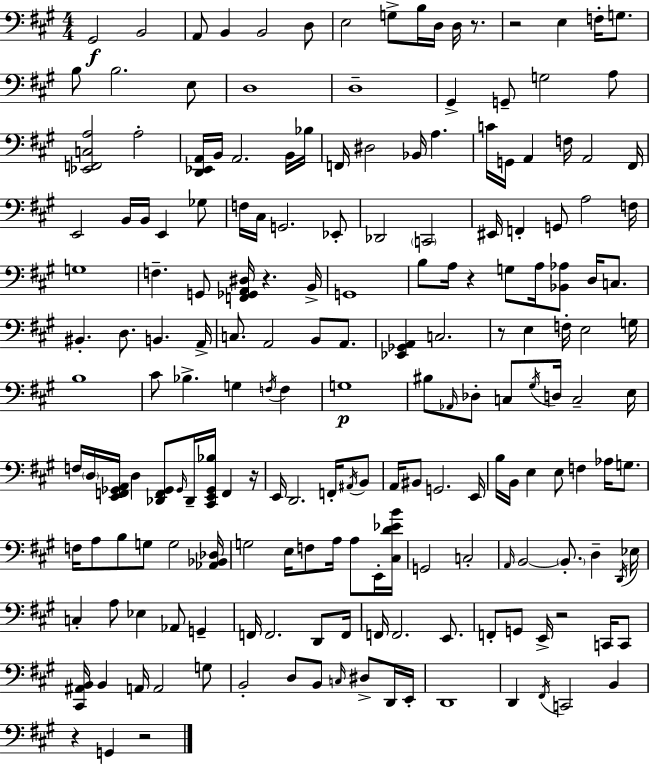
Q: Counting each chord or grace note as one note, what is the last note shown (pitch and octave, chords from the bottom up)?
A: G2